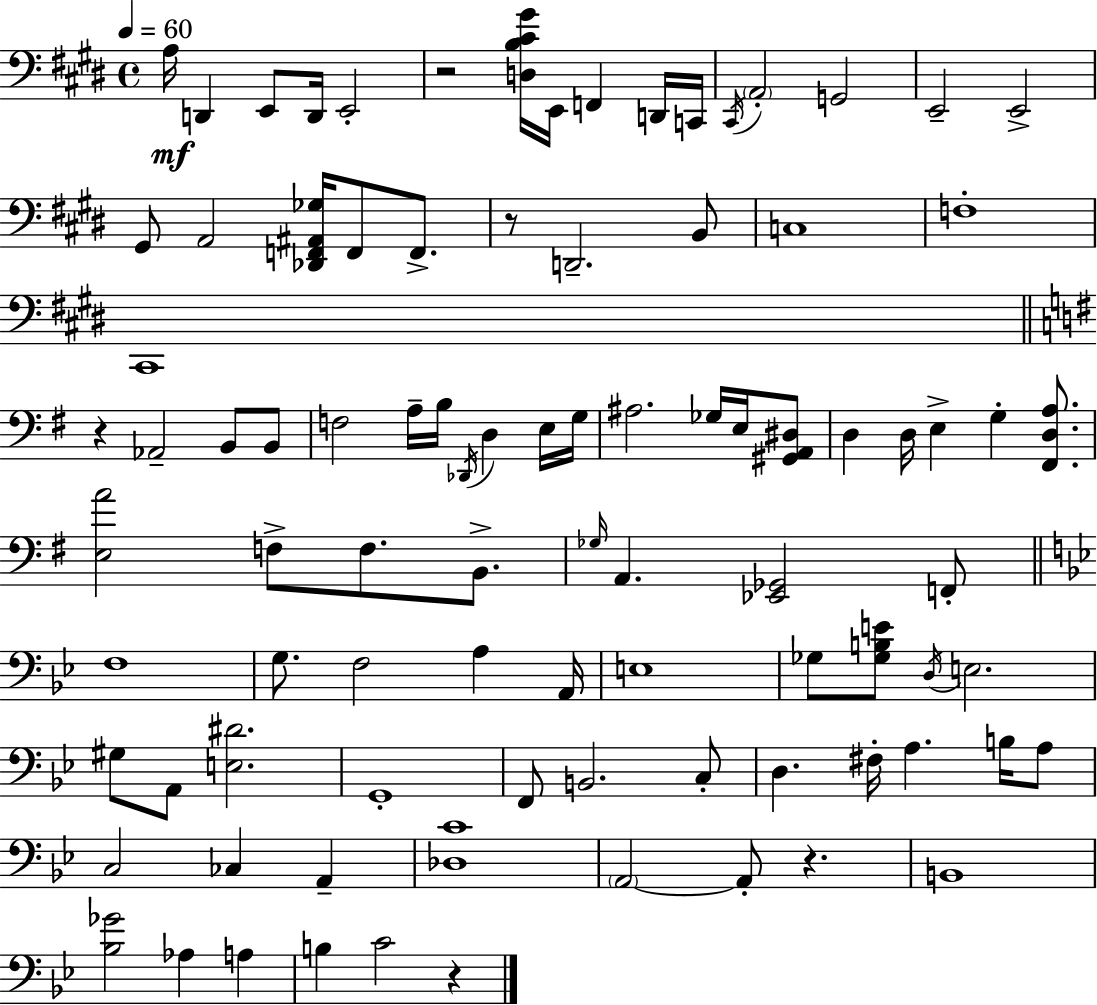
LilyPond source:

{
  \clef bass
  \time 4/4
  \defaultTimeSignature
  \key e \major
  \tempo 4 = 60
  a16\mf d,4 e,8 d,16 e,2-. | r2 <d b cis' gis'>16 e,16 f,4 d,16 c,16 | \acciaccatura { cis,16 } \parenthesize a,2-. g,2 | e,2-- e,2-> | \break gis,8 a,2 <des, f, ais, ges>16 f,8 f,8.-> | r8 d,2.-- b,8 | c1 | f1-. | \break cis,1 | \bar "||" \break \key g \major r4 aes,2-- b,8 b,8 | f2 a16-- b16 \acciaccatura { des,16 } d4 e16 g16 | ais2. ges16 e16 <gis, a, dis>8 | d4 d16 e4-> g4-. <fis, d a>8. | \break <e a'>2 f8-> f8. b,8.-> | \grace { ges16 } a,4. <ees, ges,>2 f,8-. | \bar "||" \break \key bes \major f1 | g8. f2 a4 a,16 | e1 | ges8 <ges b e'>8 \acciaccatura { d16 } e2. | \break gis8 a,8 <e dis'>2. | g,1-. | f,8 b,2. c8-. | d4. fis16-. a4. b16 a8 | \break c2 ces4 a,4-- | <des c'>1 | \parenthesize a,2~ a,8-. r4. | b,1 | \break <bes ges'>2 aes4 a4 | b4 c'2 r4 | \bar "|."
}